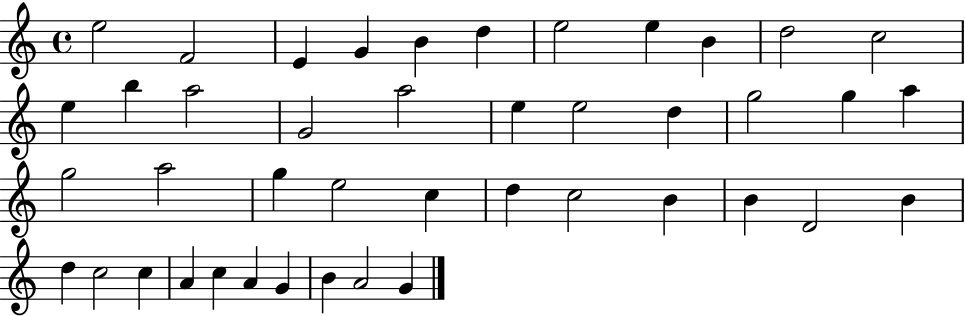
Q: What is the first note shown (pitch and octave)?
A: E5